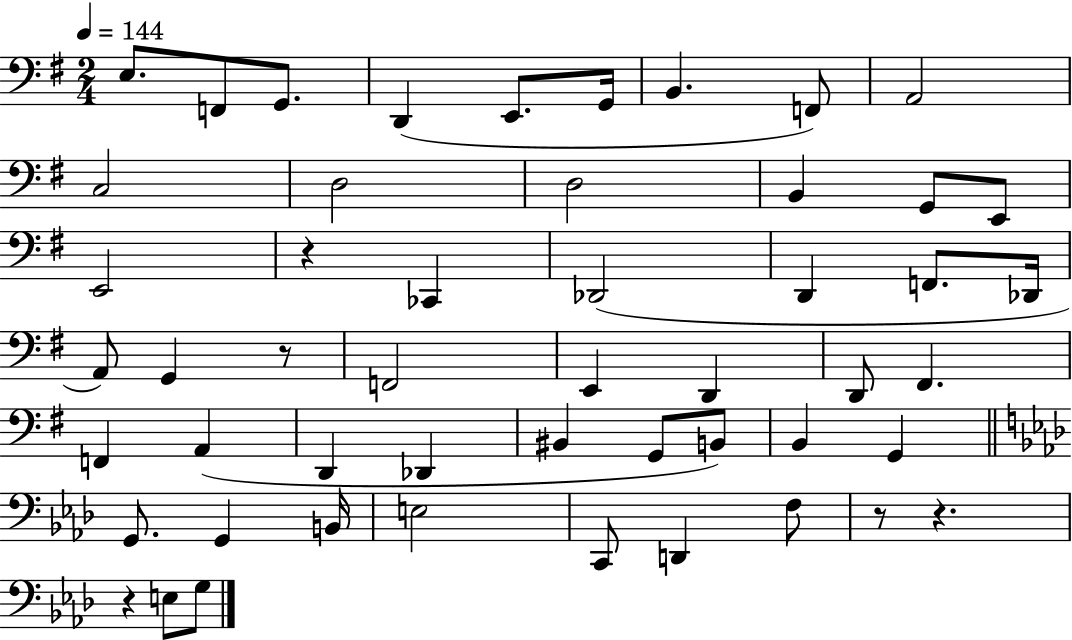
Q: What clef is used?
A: bass